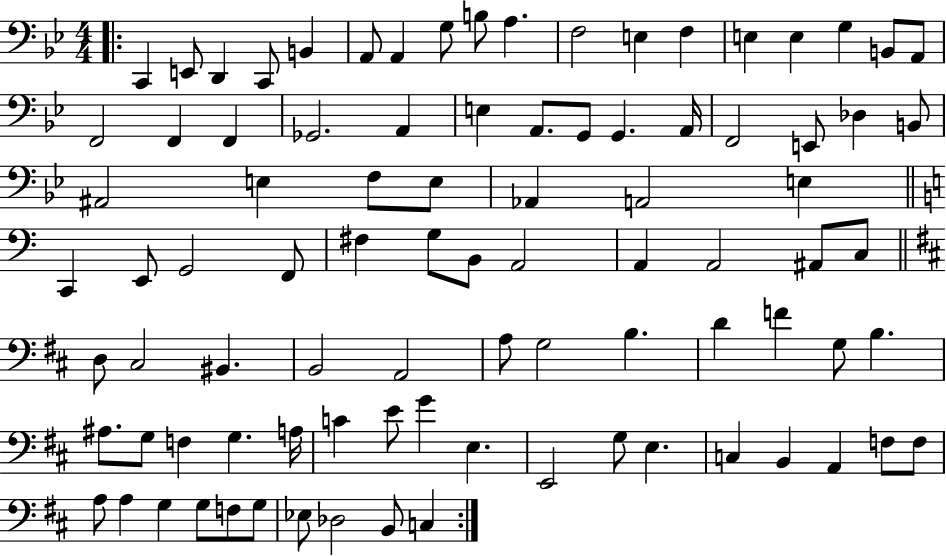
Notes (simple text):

C2/q E2/e D2/q C2/e B2/q A2/e A2/q G3/e B3/e A3/q. F3/h E3/q F3/q E3/q E3/q G3/q B2/e A2/e F2/h F2/q F2/q Gb2/h. A2/q E3/q A2/e. G2/e G2/q. A2/s F2/h E2/e Db3/q B2/e A#2/h E3/q F3/e E3/e Ab2/q A2/h E3/q C2/q E2/e G2/h F2/e F#3/q G3/e B2/e A2/h A2/q A2/h A#2/e C3/e D3/e C#3/h B#2/q. B2/h A2/h A3/e G3/h B3/q. D4/q F4/q G3/e B3/q. A#3/e. G3/e F3/q G3/q. A3/s C4/q E4/e G4/q E3/q. E2/h G3/e E3/q. C3/q B2/q A2/q F3/e F3/e A3/e A3/q G3/q G3/e F3/e G3/e Eb3/e Db3/h B2/e C3/q